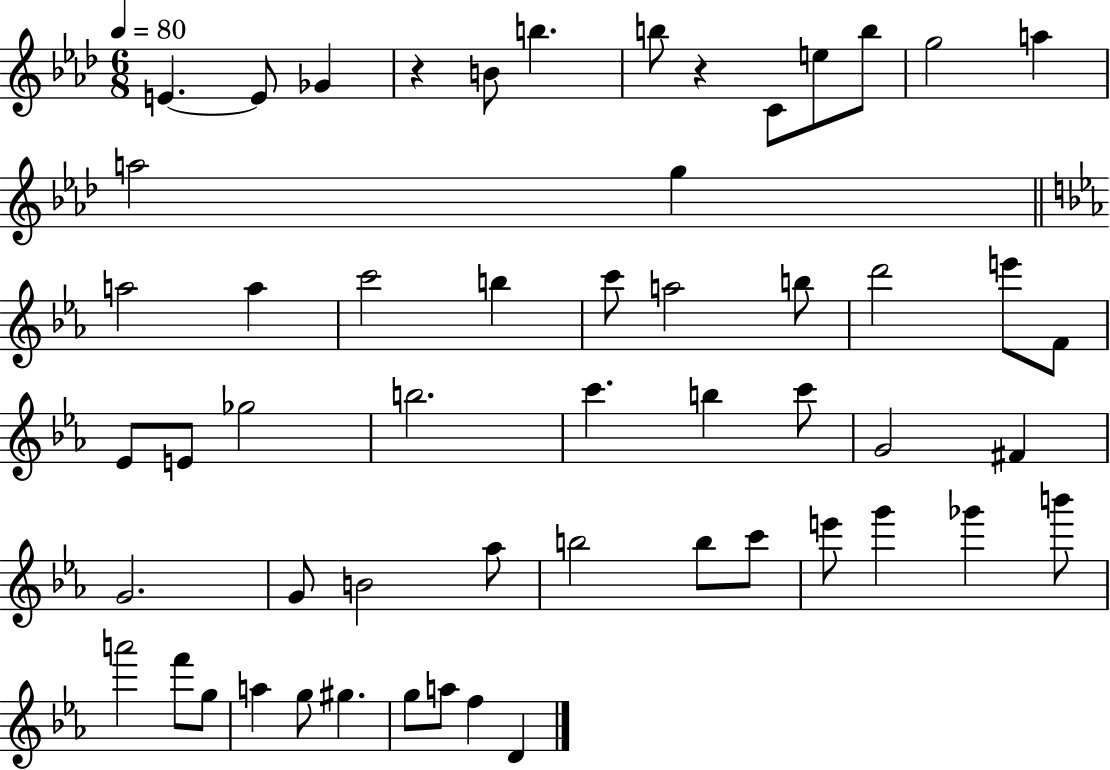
{
  \clef treble
  \numericTimeSignature
  \time 6/8
  \key aes \major
  \tempo 4 = 80
  e'4.~ e'8 ges'4 | r4 b'8 b''4. | b''8 r4 c'8 e''8 b''8 | g''2 a''4 | \break a''2 g''4 | \bar "||" \break \key ees \major a''2 a''4 | c'''2 b''4 | c'''8 a''2 b''8 | d'''2 e'''8 f'8 | \break ees'8 e'8 ges''2 | b''2. | c'''4. b''4 c'''8 | g'2 fis'4 | \break g'2. | g'8 b'2 aes''8 | b''2 b''8 c'''8 | e'''8 g'''4 ges'''4 b'''8 | \break a'''2 f'''8 g''8 | a''4 g''8 gis''4. | g''8 a''8 f''4 d'4 | \bar "|."
}